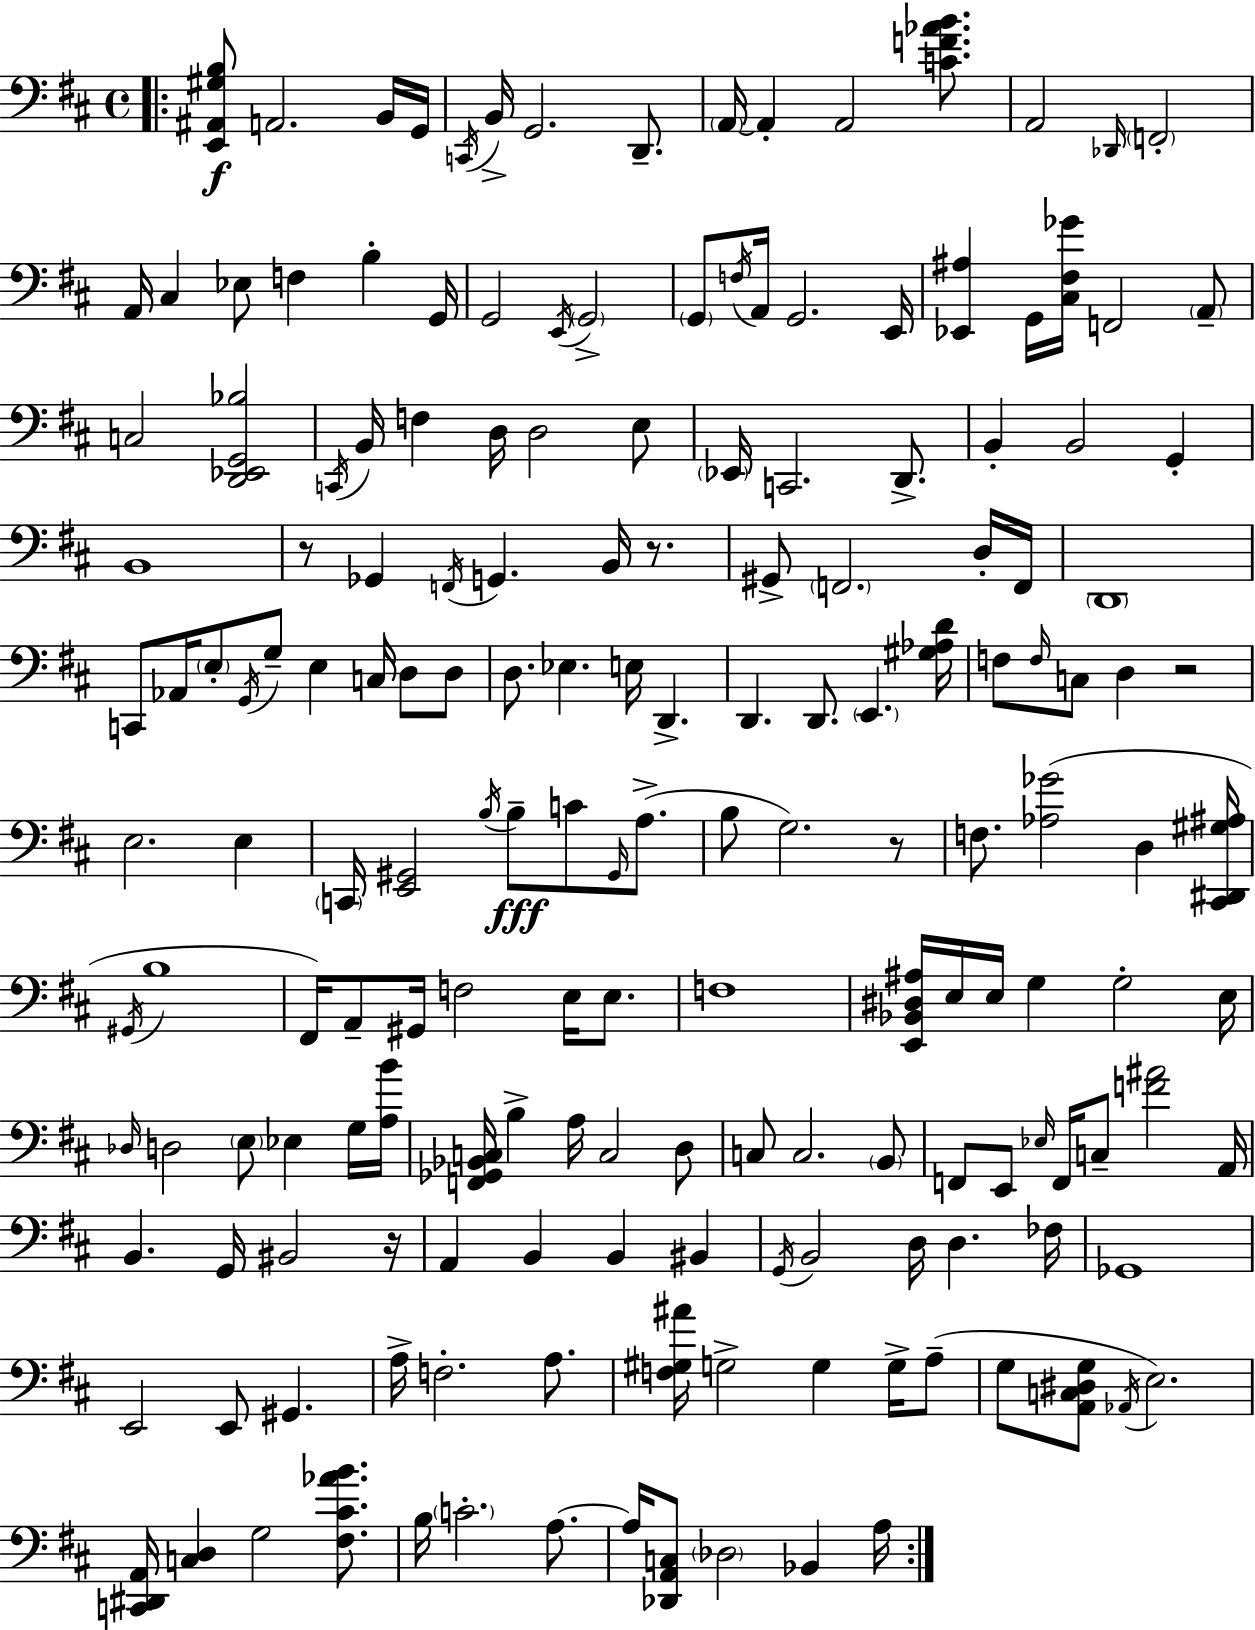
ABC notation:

X:1
T:
M:C
L:1/8
K:D clef=bass
|: !f![E,,^A,,^G,B,] =A,,6 B,,/2 =G,,/2 | {/=C,,/2} !accent!B,,/2 G,,6 !tenuto!D,,3/2 | A,,/2- .A,,2 A,,4 [=C=F_AB]3/2 | A,,4 {_D,,/2} .=F,,4 |
A,,/2 C,2 _E, =F,2 .B,2 G,,/2 | G,,4 {/E,,/2} !accent!G,,4 | G,, {/=F,/2} A,,/2 G,,6 E,,/2 | [_E,,^A,]2 G,,/2 [C,F,_G]/2 =F,,4 !tenuto!=A,, |
=C,4 [D,,_E,,G,,_B,]4 | {/=C,,/2} B,,/2 =F,2 D,/2 D,4 E, | _E,,/2 =C,,6 !accent!D,,3/2 | .B,,2 B,,4 .G,,2 |
B,,8 | z _G,,2 {/=F,,/2} =G,,3 B,,/2 z3/2 | !accent!^G,, =F,,6 .D,/2 =F,,/2 | D,,8 |
=C,, _A,,/2 .E, {/G,,/2} !tenuto!G, E,2 =C,/2 D, D, | D,3/2 _E,3 =E,/2 !accent!D,,3 | D,,3 D,,3/2 E,,3 [^G,_A,D]/2 | =F, {=F,/2} =C, D,2 z4 |
E,6 E,2 | =C,,/2 [E,,^G,,]4 {/B,/2} !fff!!tenuto!B, =C {^G,,/2} (!accent!A,3/2 | B, G,6) z | =F,3/2 ([_A,_G]4 D,2 [C,,^D,,^G,^A,]/2 |
{/^G,,/2} B,8 | F,,/2) !tenuto!A,, ^G,,/2 =F,4 E,/2 E,3/2 | =F,8 | [E,,_B,,^D,^A,]/2 E,/2 E,/2 G,2 .G,4 E,/2 |
{_D,/2} =D,4 E, _E,2 G,/2 [A,B]/2 | [=F,,_G,,_B,,=C,]/2 !accent!=B,2 A,/2 =C,4 D, | =C, =C,6 B,, | =F,, E,, {_E,/2} =F,,/2 !tenuto!=C, [=F^A]4 =A,,/2 |
B,,3 G,,/2 ^B,,4 z/2 | A,,2 B,,2 B,,2 ^B,,2 | {/G,,/2} B,,4 D,/2 D,3 _F,/2 | _G,,8 |
E,,4 E,, ^G,,3 | !accent!A,/2 .=F,6 A,3/2 | [=F,^G,^A]/2 !accent!=G,4 =G,2 !accent!=G,/2 (!tenuto!=A, | G, [A,,=C,^D,G,] {/_A,,/2} E,6) |
[=C,,^D,,A,,]/2 [=C,=D,]2 G,4 [F,^C_AB]3/2 | B,/2 .=C6 A,3/2- | A,/2 [_D,,A,,=C,] _D,4 _B,,2 A,/2 :|